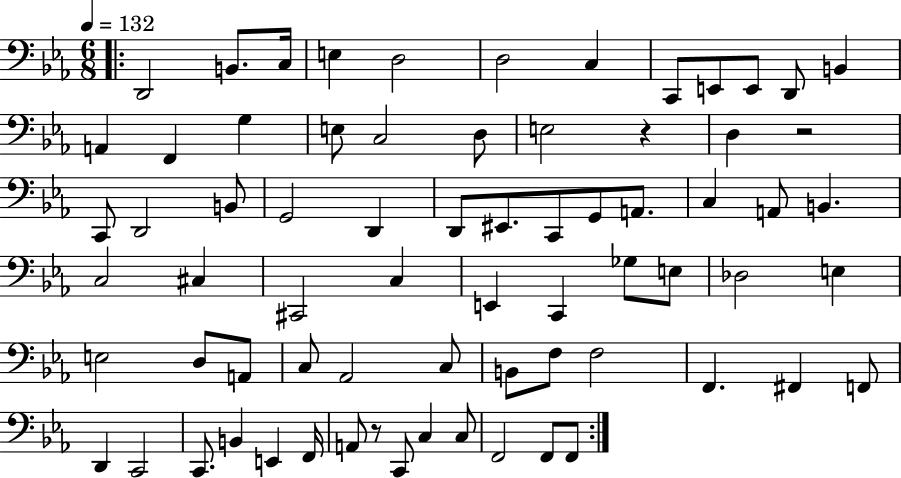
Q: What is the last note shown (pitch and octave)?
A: F2